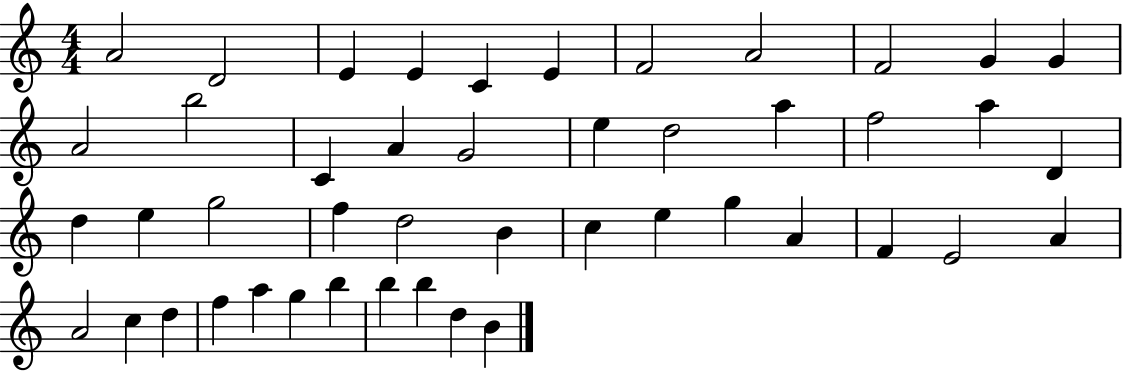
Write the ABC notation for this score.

X:1
T:
M:4/4
L:1/8
K:C
A4 D4 | E2 E2 C2 E2 | F4 A4 | F4 G2 G2 |
A4 b4 | C2 A2 G4 | e2 d4 a2 | f4 a2 D2 |
d2 e2 g4 | f2 d4 B2 | c2 e2 g2 A2 | F2 E4 A2 |
A4 c2 d2 | f2 a2 g2 b2 | b2 b2 d2 B2 |]